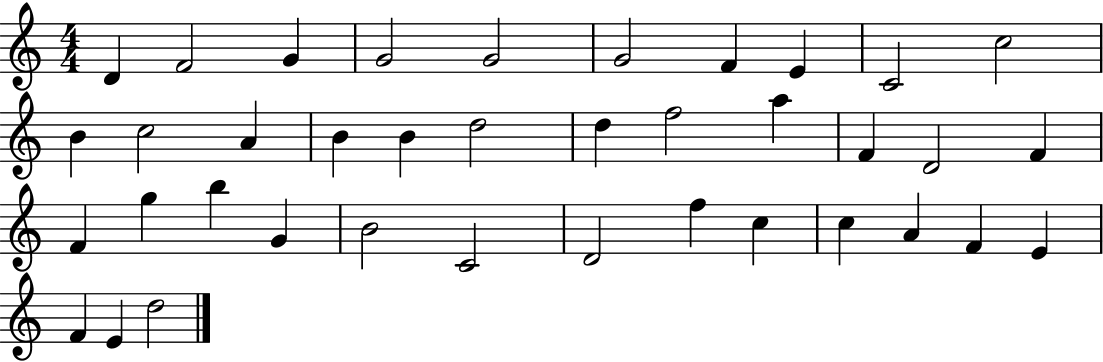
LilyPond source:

{
  \clef treble
  \numericTimeSignature
  \time 4/4
  \key c \major
  d'4 f'2 g'4 | g'2 g'2 | g'2 f'4 e'4 | c'2 c''2 | \break b'4 c''2 a'4 | b'4 b'4 d''2 | d''4 f''2 a''4 | f'4 d'2 f'4 | \break f'4 g''4 b''4 g'4 | b'2 c'2 | d'2 f''4 c''4 | c''4 a'4 f'4 e'4 | \break f'4 e'4 d''2 | \bar "|."
}